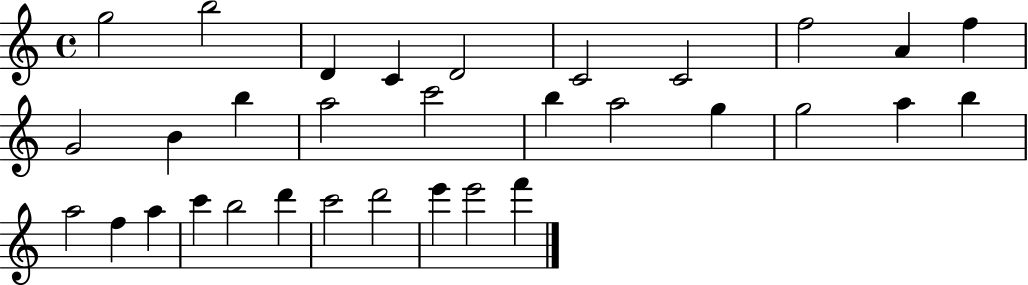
X:1
T:
M:C
L:1/8
K:C
g4 b4 | D2 C2 D4 | C4 C4 | f4 A2 f2 |
G4 B2 b2 | a4 c'4 | b2 a4 g2 | g4 a2 b2 |
a4 f2 a2 | c'2 b4 d'2 | c'4 d'4 | e'2 e'4 f'2 |]